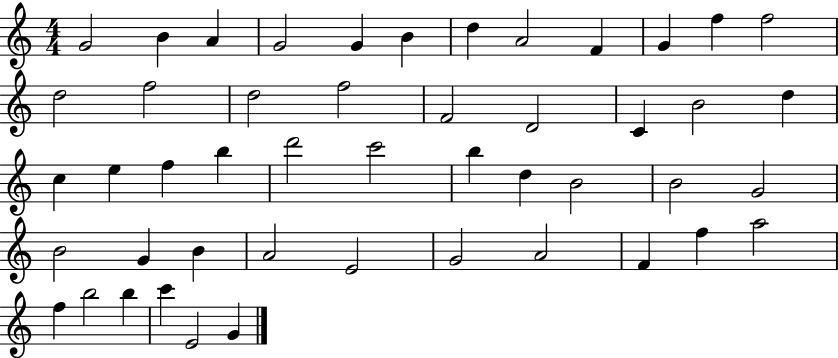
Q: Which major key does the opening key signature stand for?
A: C major